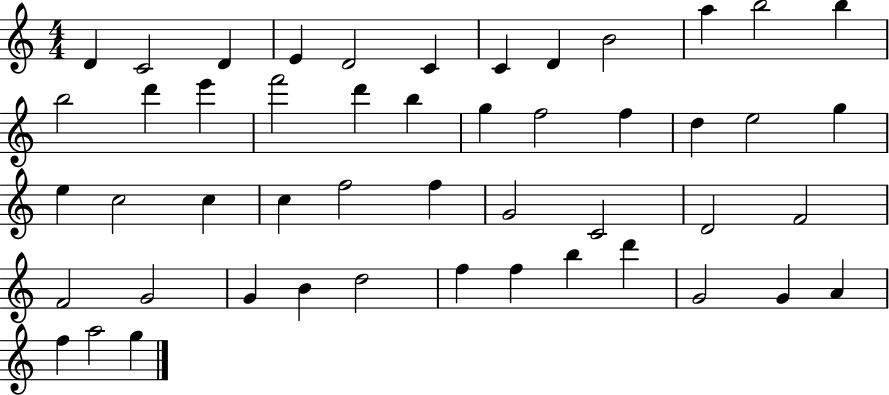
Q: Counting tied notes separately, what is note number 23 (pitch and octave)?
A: E5